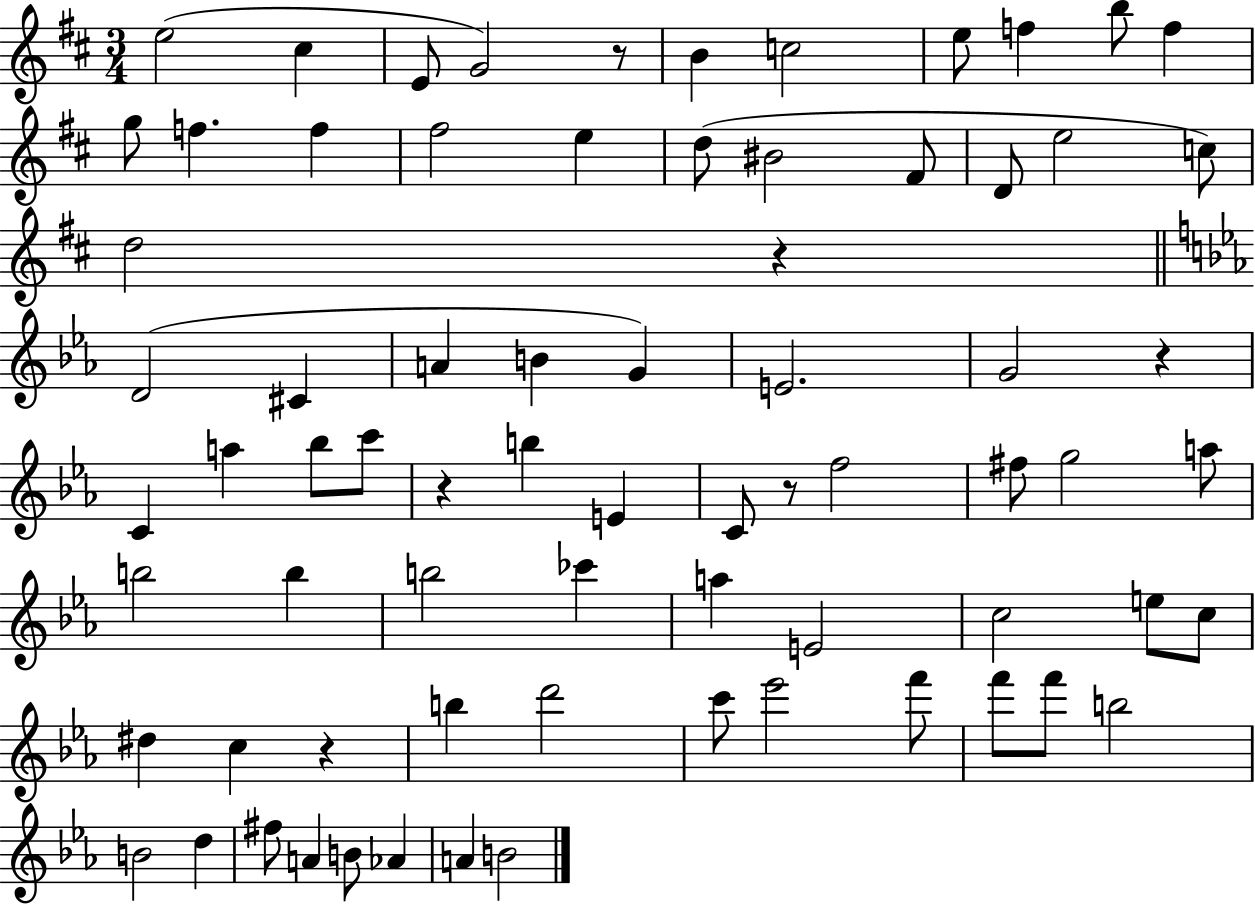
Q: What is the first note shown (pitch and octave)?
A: E5